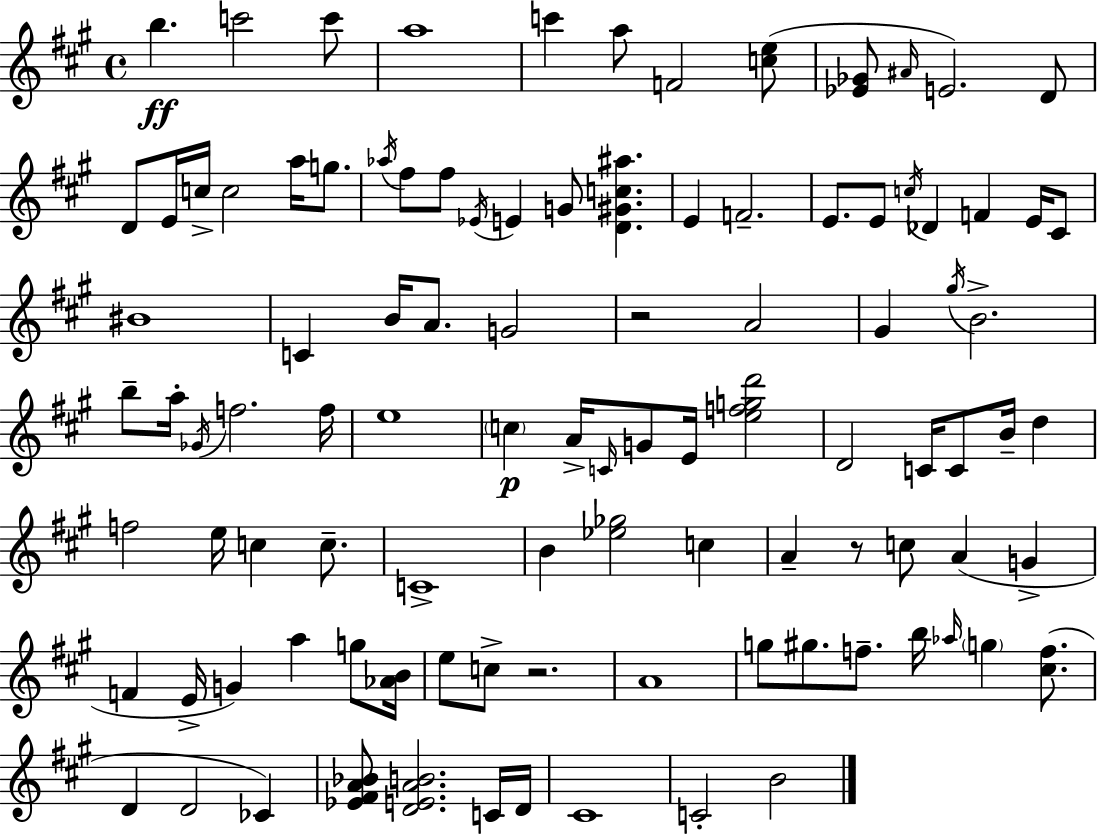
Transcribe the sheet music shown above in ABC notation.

X:1
T:
M:C
L:1/8
K:A
!ff!b3 =c'4 =c' | a8 | =c'2 a =F4 ([=ce] | [_E_G] {^A/2} =E6) D |
D E/2 !accent!=c/2 =c4 a/2 =g3/2 | {/_a/2} f f {/_E/2} =E2 =G [D^G=c^a]3 | E2 !tenuto!=F6 | E3/2 E {/=c/2} _D2 =F2 E/2 ^C |
^B8 | =C2 B/2 A3/2 =G4 | z4 A4 | G2 {/g/2} !accent!B6 |
!tenuto!b .a/2 {/_G/2} =f6 =f/2 | e8 | !p!=c2 !accent!A/2 {=C/2} =G E/2 [e=f=gd']4 | D4 =C/2 =C !tenuto!B/2 d2 |
=f4 e/2 =c2 !tenuto!=c3/2 | !accent!=C8 | B2 [_e_g]4 =c2 | !tenuto!A2 z =c (A2 !accent!=G2 |
=F2 !accent!E/2 =G2) a2 =g [_AB]/2 | e !accent!=c z6 | A8 | =g ^g3/2 !tenuto!=f3/2 b/2 {_a/2} =g2 ([c=f]3/2 |
D2 D4 _C2) | [_EFA_B] [D=EA=B]6 =C/2 D/2 | C8 | .=C4 B4 |]